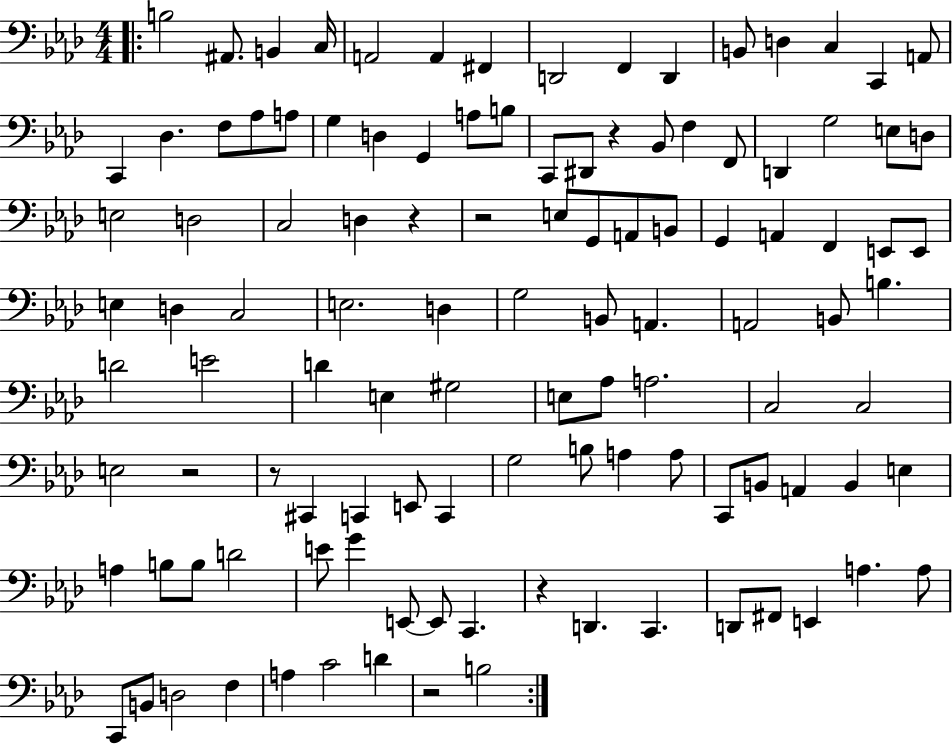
X:1
T:
M:4/4
L:1/8
K:Ab clef=bass
|: =B,4 ^A,,3/2 =B,,2 C,/2 | =A,,4 =A,,2 ^F,,2 | =D,,4 F,,2 =D,,2 | =B,, =D,2 C,2 C,,2 =A,, |
C,,2 D,3 F, A, =A, | G,2 =D,2 G,,2 =A, =B, | C,, ^D,, z2 B,, F,2 F,, | =D,,2 G,4 =E, =D, |
=E,4 =D,4 | C,4 =D,2 z2 | z4 =E, G,, =A,, =B,, | G,,2 =A,,2 F,,2 =E,, =E,, |
=E,2 =D,2 C,4 | =E,6 =D,2 | G,4 =B,, =A,,3 | =A,,4 =B,, =B,3 |
=D4 =E4 | =D2 =E,2 ^G,4 | =E, A, =A,6 | C,4 C,4 |
=E,4 z4 | z ^C,,2 =C,,2 =E,, =C,,2 | G,4 =B, =A,2 =A, | C,, =B,, =A,,2 =B,,2 =E,2 |
=A,2 =B, =B, =D4 | =E G2 =E,,- =E,, C,,3 | z2 =D,,3 C,,3 | =D,, ^F,, =E,,2 =A,3 =A, |
C,, =B,, =D,4 F,2 | =A,2 C4 =D2 | z4 =B,4 :|